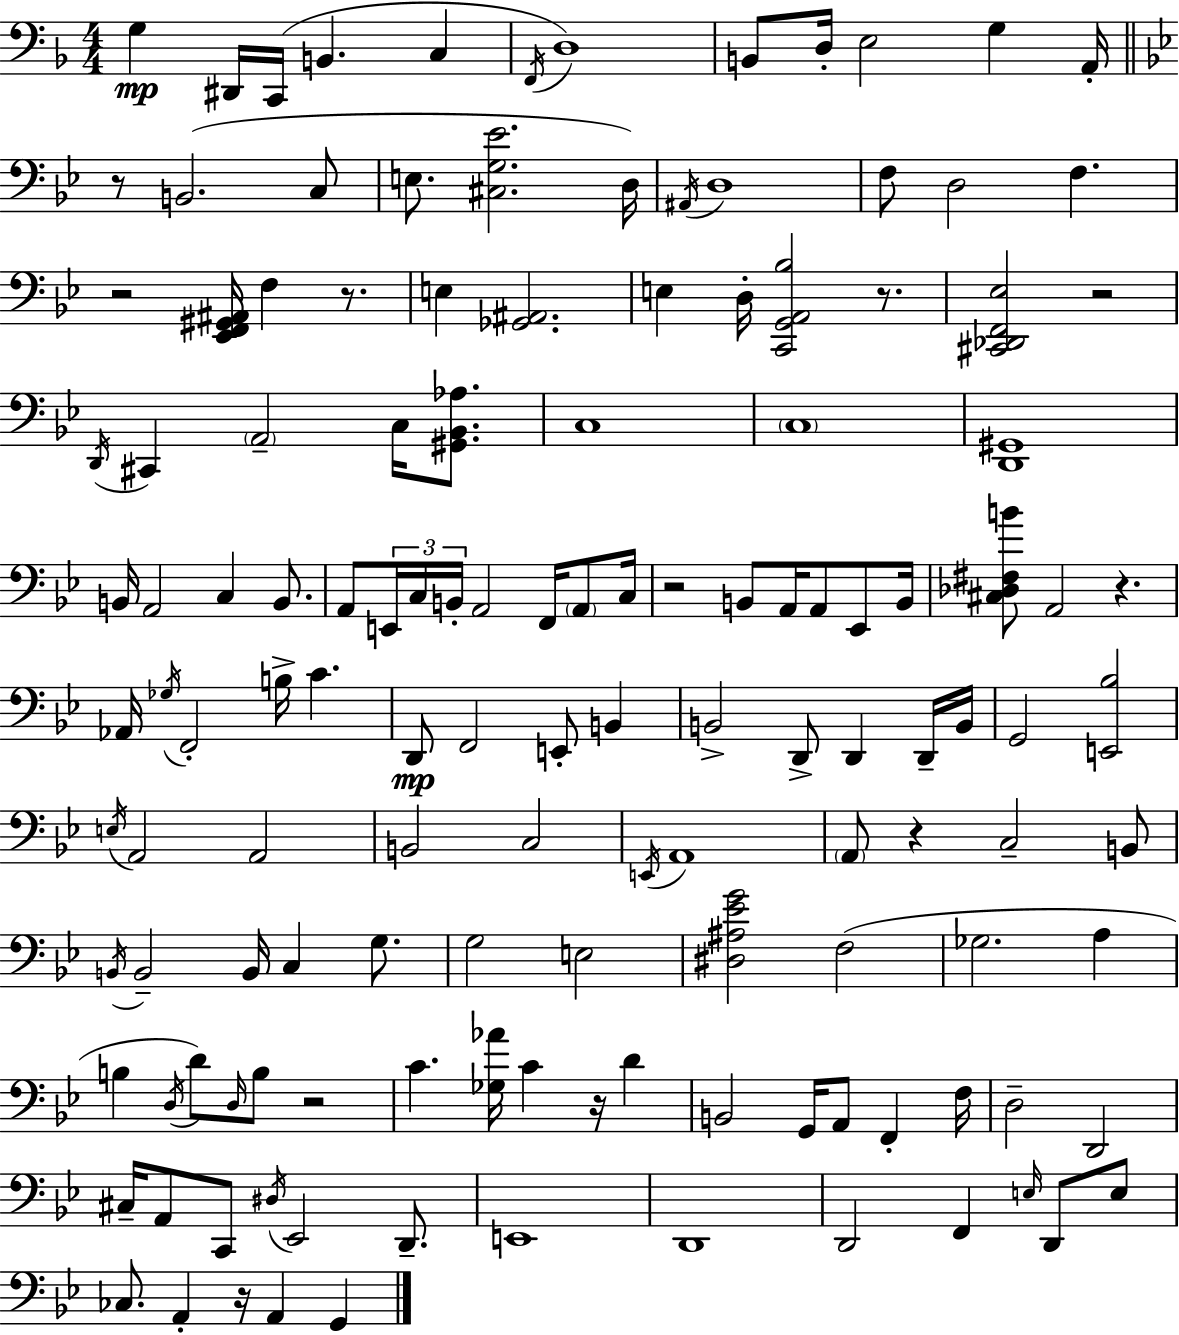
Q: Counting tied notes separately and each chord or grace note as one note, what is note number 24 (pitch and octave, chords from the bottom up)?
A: F3